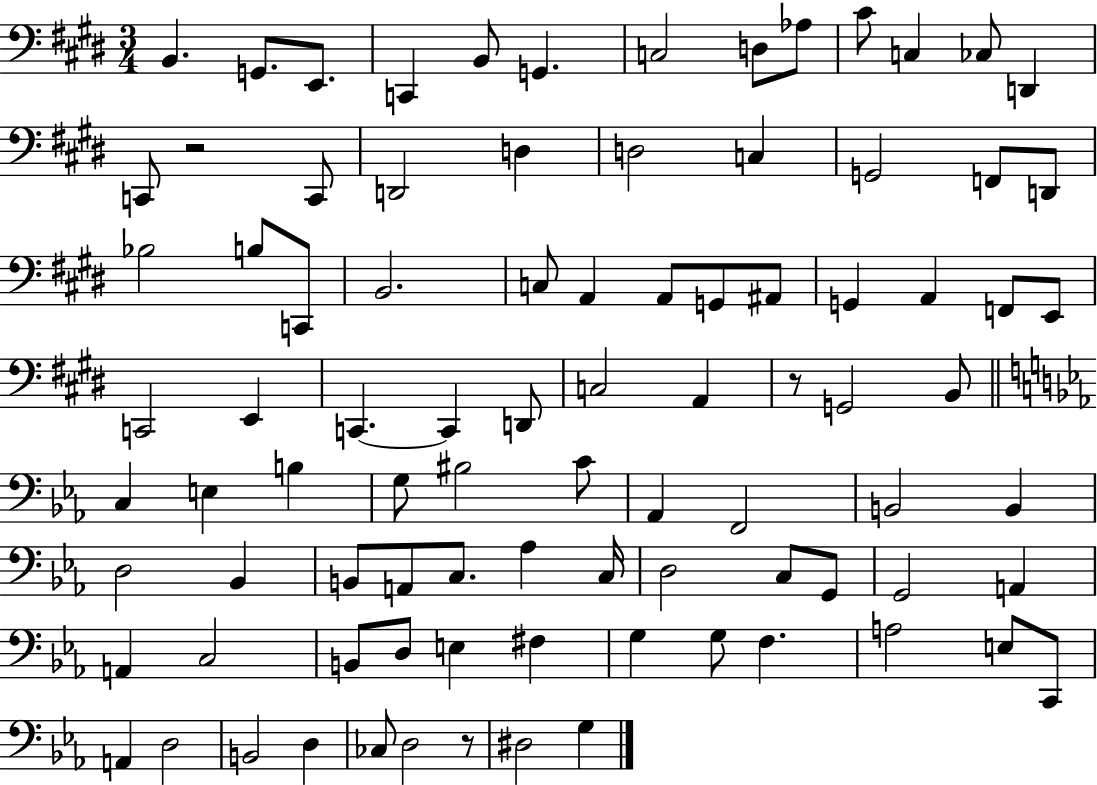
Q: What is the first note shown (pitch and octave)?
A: B2